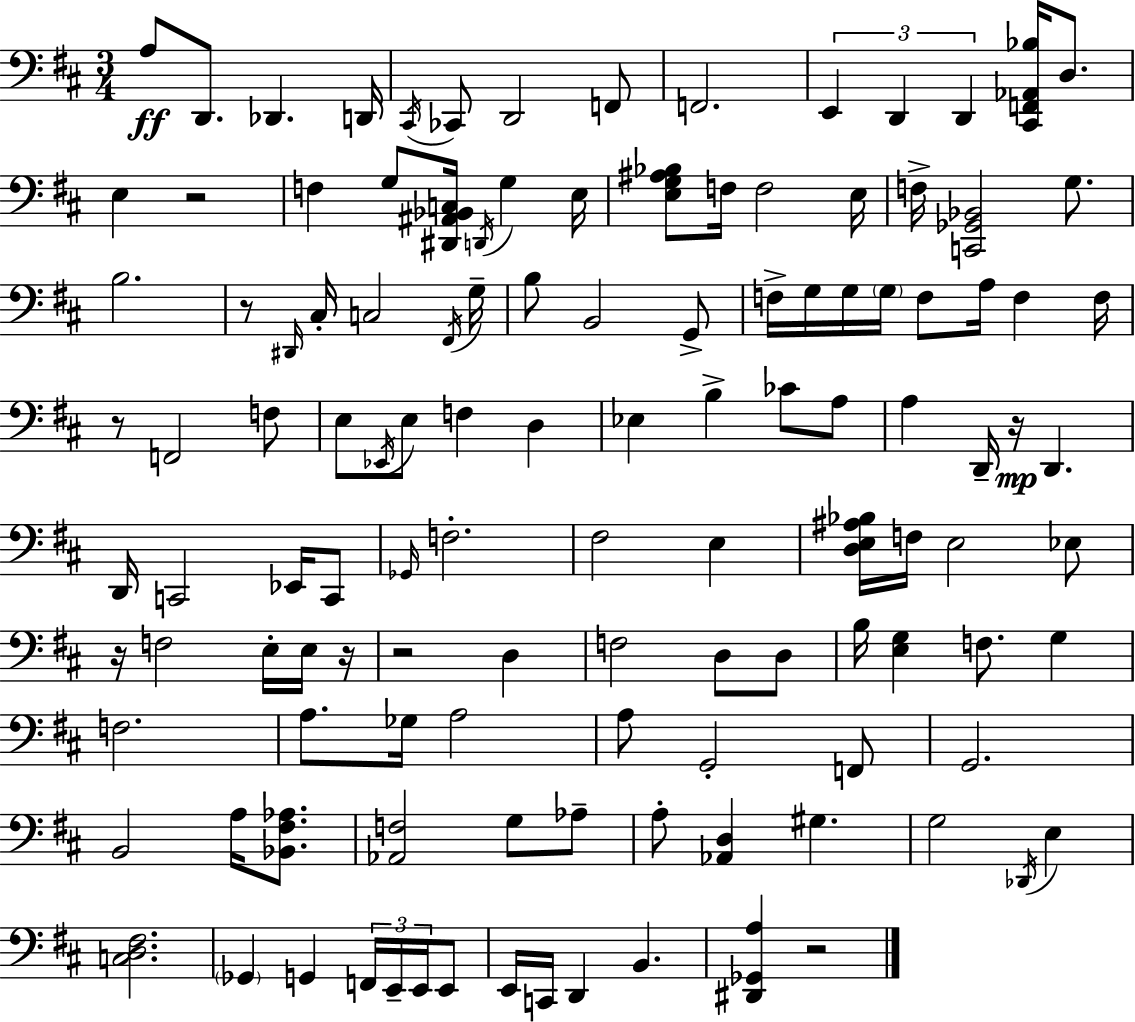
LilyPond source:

{
  \clef bass
  \numericTimeSignature
  \time 3/4
  \key d \major
  a8\ff d,8. des,4. d,16 | \acciaccatura { cis,16 } ces,8 d,2 f,8 | f,2. | \tuplet 3/2 { e,4 d,4 d,4 } <cis, f, aes, bes>16 d8. | \break e4 r2 | f4 g8 <dis, ais, bes, c>16 \acciaccatura { d,16 } g4 e16 | <e g ais bes>8 f16 f2 e16 | f16-> <c, ges, bes,>2 g8. | \break b2. | r8 \grace { dis,16 } cis16-. c2 \acciaccatura { fis,16 } g16-- | b8 b,2 g,8-> | f16-> g16 g16 \parenthesize g16 f8 a16 f4 f16 | \break r8 f,2 f8 | e8 \acciaccatura { ees,16 } e8 f4 d4 | ees4 b4-> ces'8 a8 | a4 d,16-- r16\mp d,4. | \break d,16 c,2 ees,16 c,8 | \grace { ges,16 } f2.-. | fis2 e4 | <d e ais bes>16 f16 e2 ees8 | \break r16 f2 e16-. e16 r16 | r2 d4 | f2 d8 d8 | b16 <e g>4 f8. g4 | \break f2. | a8. ges16 a2 | a8 g,2-. f,8 | g,2. | \break b,2 a16 <bes, fis aes>8. | <aes, f>2 g8 aes8-- | a8-. <aes, d>4 gis4. | g2 \acciaccatura { des,16 } e4 | \break <c d fis>2. | \parenthesize ges,4 g,4 \tuplet 3/2 { f,16 e,16-- e,16 } e,8 | e,16 c,16 d,4 b,4. | <dis, ges, a>4 r2 | \break \bar "|."
}